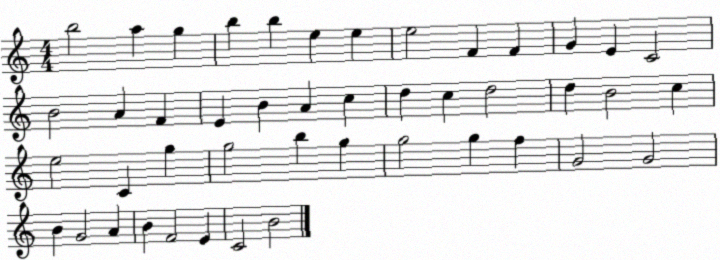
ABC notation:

X:1
T:
M:4/4
L:1/8
K:C
b4 a2 g2 | b2 b2 e2 e2 | e4 F2 F2 | G2 E2 C4 |
B4 A2 F2 | E2 B2 A2 c2 | d2 c2 d4 | d2 B4 c2 |
e4 C2 g2 | g4 b2 g2 | g4 g2 f2 | G4 G4 |
B2 G4 A2 | B2 F4 E2 | C4 B4 |]